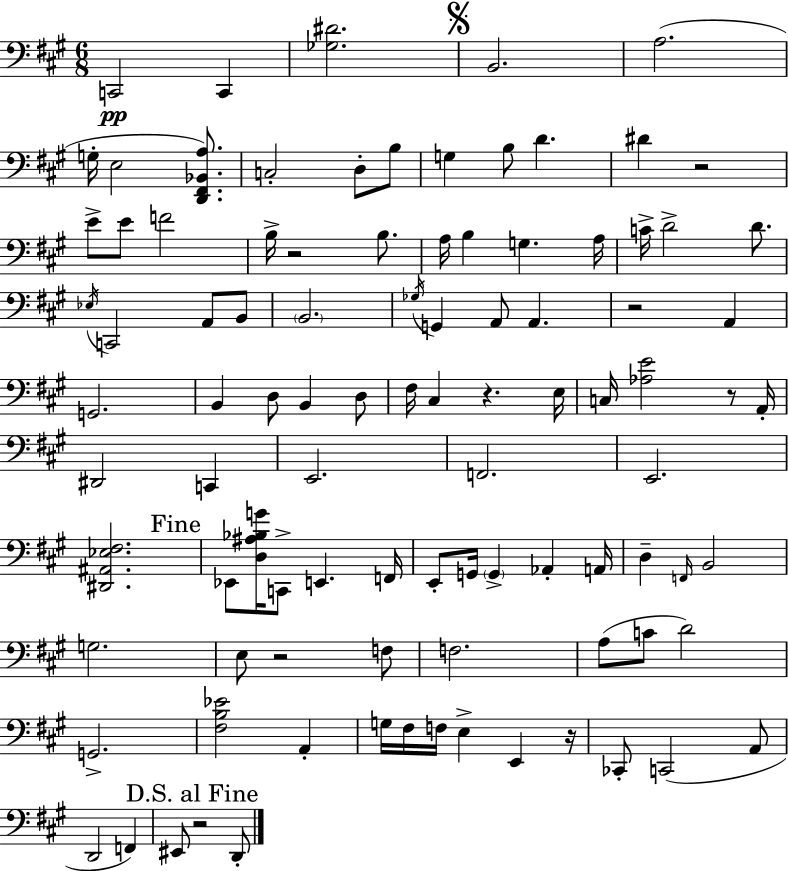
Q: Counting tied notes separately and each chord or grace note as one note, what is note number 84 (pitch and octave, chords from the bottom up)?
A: C2